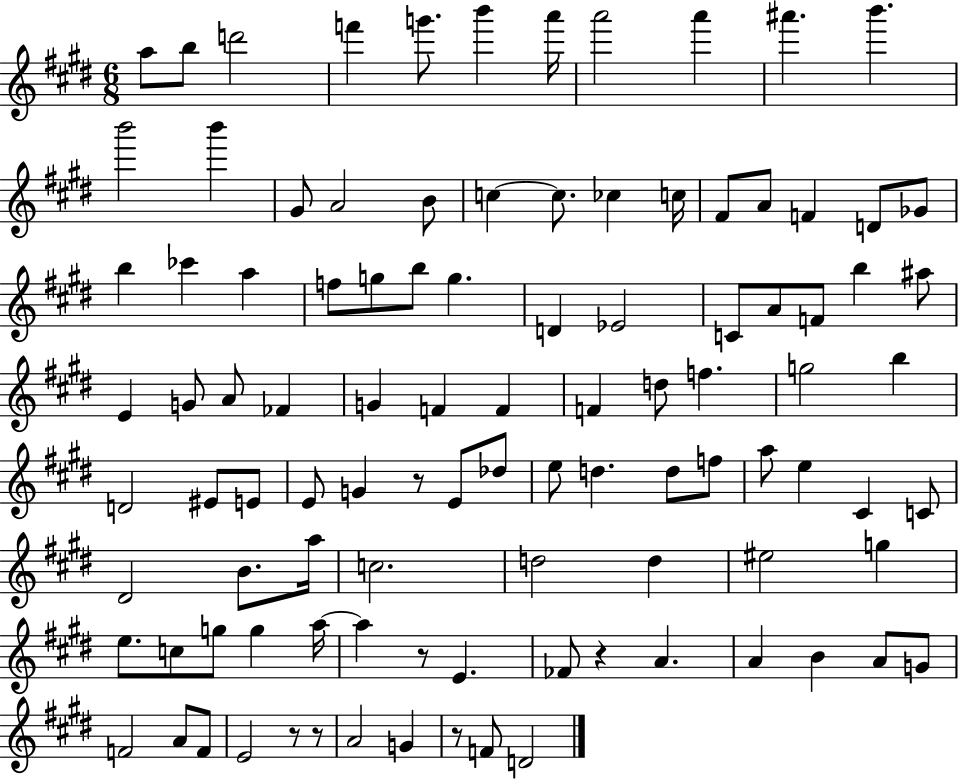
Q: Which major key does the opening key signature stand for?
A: E major